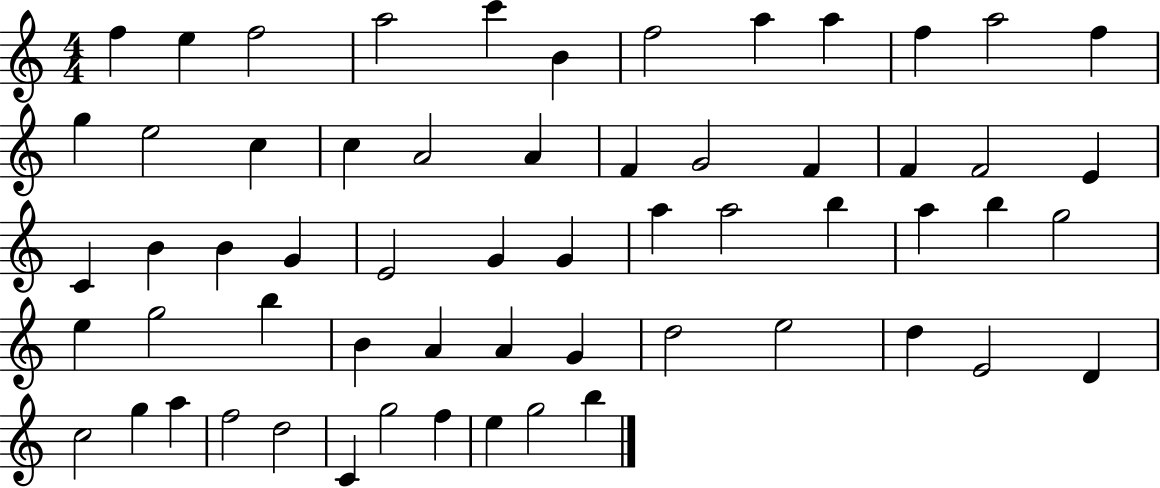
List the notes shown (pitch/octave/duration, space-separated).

F5/q E5/q F5/h A5/h C6/q B4/q F5/h A5/q A5/q F5/q A5/h F5/q G5/q E5/h C5/q C5/q A4/h A4/q F4/q G4/h F4/q F4/q F4/h E4/q C4/q B4/q B4/q G4/q E4/h G4/q G4/q A5/q A5/h B5/q A5/q B5/q G5/h E5/q G5/h B5/q B4/q A4/q A4/q G4/q D5/h E5/h D5/q E4/h D4/q C5/h G5/q A5/q F5/h D5/h C4/q G5/h F5/q E5/q G5/h B5/q